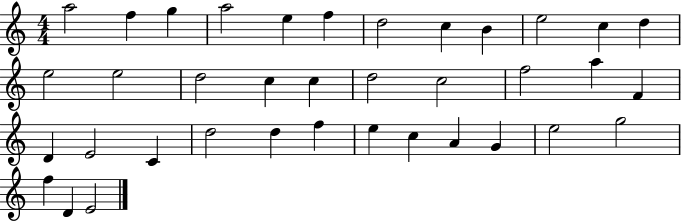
X:1
T:
M:4/4
L:1/8
K:C
a4 f2 g2 | a4 e2 f2 | d4 c2 B2 | e4 c2 d2 |
e4 e4 | d4 c2 c2 | d4 c4 | f4 a2 F2 |
D2 E4 C2 | d4 d2 f2 | e2 c2 A2 G2 | e4 g4 |
f2 D2 E4 |]